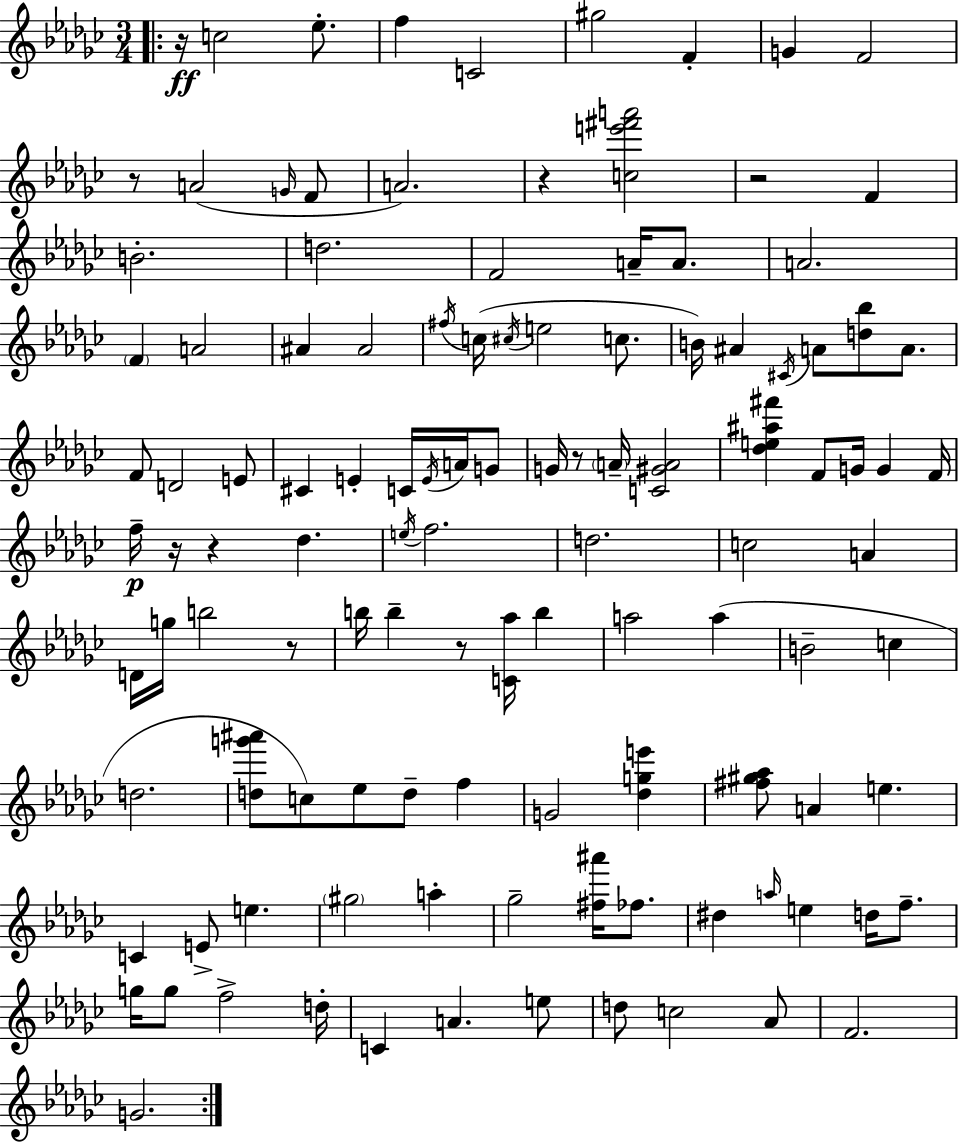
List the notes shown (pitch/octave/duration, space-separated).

R/s C5/h Eb5/e. F5/q C4/h G#5/h F4/q G4/q F4/h R/e A4/h {G4/s} F4/e A4/h. R/q [C5,E6,F#6,A6]/h R/h F4/q B4/h. D5/h. F4/h A4/s A4/e. A4/h. F4/q A4/h A#4/q A#4/h {F#5/s} C5/s {C#5/s} E5/h C5/e. B4/s A#4/q {C#4/s} A4/e [D5,Bb5]/e A4/e. F4/e D4/h E4/e C#4/q E4/q C4/s {E4/s} A4/s G4/e G4/s R/e A4/s [C4,G#4,A4]/h [Db5,E5,A#5,F#6]/q F4/e G4/s G4/q F4/s F5/s R/s R/q Db5/q. {E5/s} F5/h. D5/h. C5/h A4/q D4/s G5/s B5/h R/e B5/s B5/q R/e [C4,Ab5]/s B5/q A5/h A5/q B4/h C5/q D5/h. [D5,G6,A#6]/e C5/e Eb5/e D5/e F5/q G4/h [Db5,G5,E6]/q [F#5,G#5,Ab5]/e A4/q E5/q. C4/q E4/e E5/q. G#5/h A5/q Gb5/h [F#5,A#6]/s Fb5/e. D#5/q {A5/s} E5/q D5/s F5/e. G5/s G5/e F5/h D5/s C4/q A4/q. E5/e D5/e C5/h Ab4/e F4/h. G4/h.